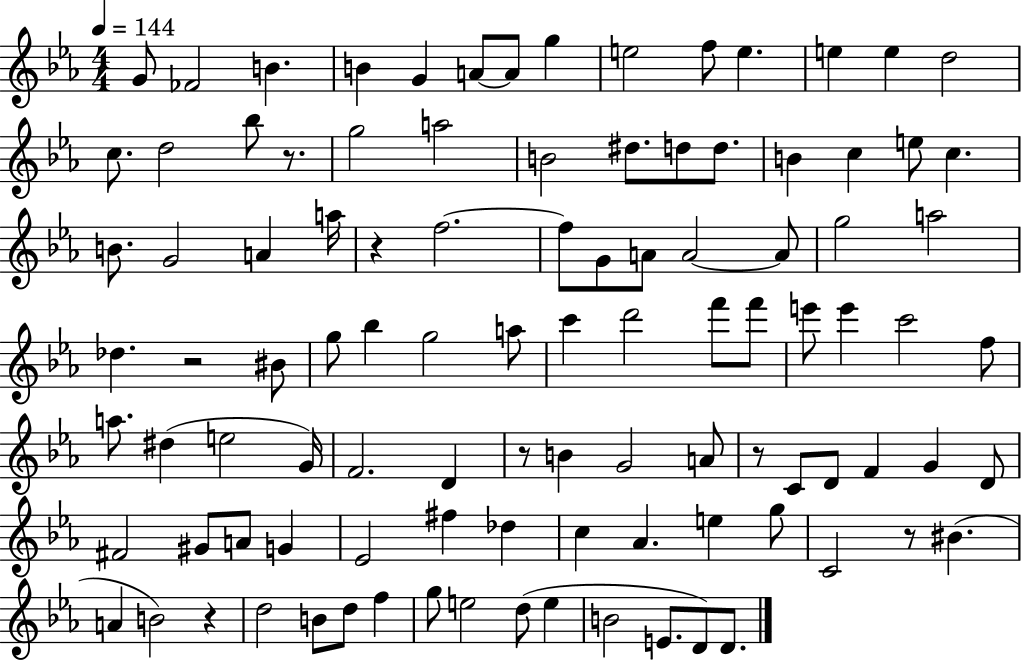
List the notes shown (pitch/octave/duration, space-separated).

G4/e Fb4/h B4/q. B4/q G4/q A4/e A4/e G5/q E5/h F5/e E5/q. E5/q E5/q D5/h C5/e. D5/h Bb5/e R/e. G5/h A5/h B4/h D#5/e. D5/e D5/e. B4/q C5/q E5/e C5/q. B4/e. G4/h A4/q A5/s R/q F5/h. F5/e G4/e A4/e A4/h A4/e G5/h A5/h Db5/q. R/h B#4/e G5/e Bb5/q G5/h A5/e C6/q D6/h F6/e F6/e E6/e E6/q C6/h F5/e A5/e. D#5/q E5/h G4/s F4/h. D4/q R/e B4/q G4/h A4/e R/e C4/e D4/e F4/q G4/q D4/e F#4/h G#4/e A4/e G4/q Eb4/h F#5/q Db5/q C5/q Ab4/q. E5/q G5/e C4/h R/e B#4/q. A4/q B4/h R/q D5/h B4/e D5/e F5/q G5/e E5/h D5/e E5/q B4/h E4/e. D4/e D4/e.